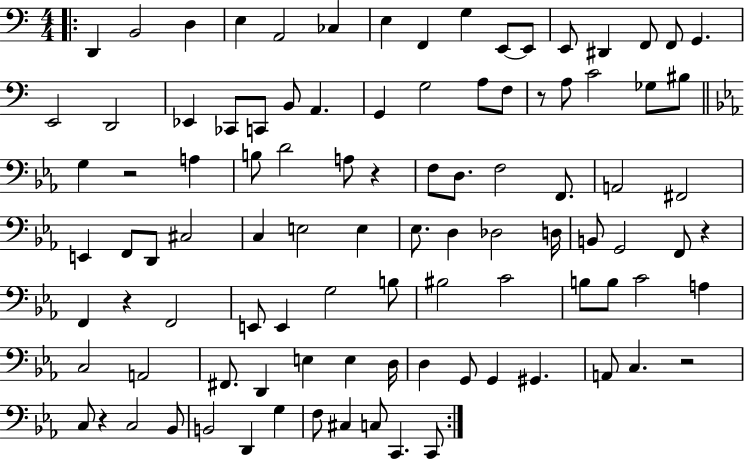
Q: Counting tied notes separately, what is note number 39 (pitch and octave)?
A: F3